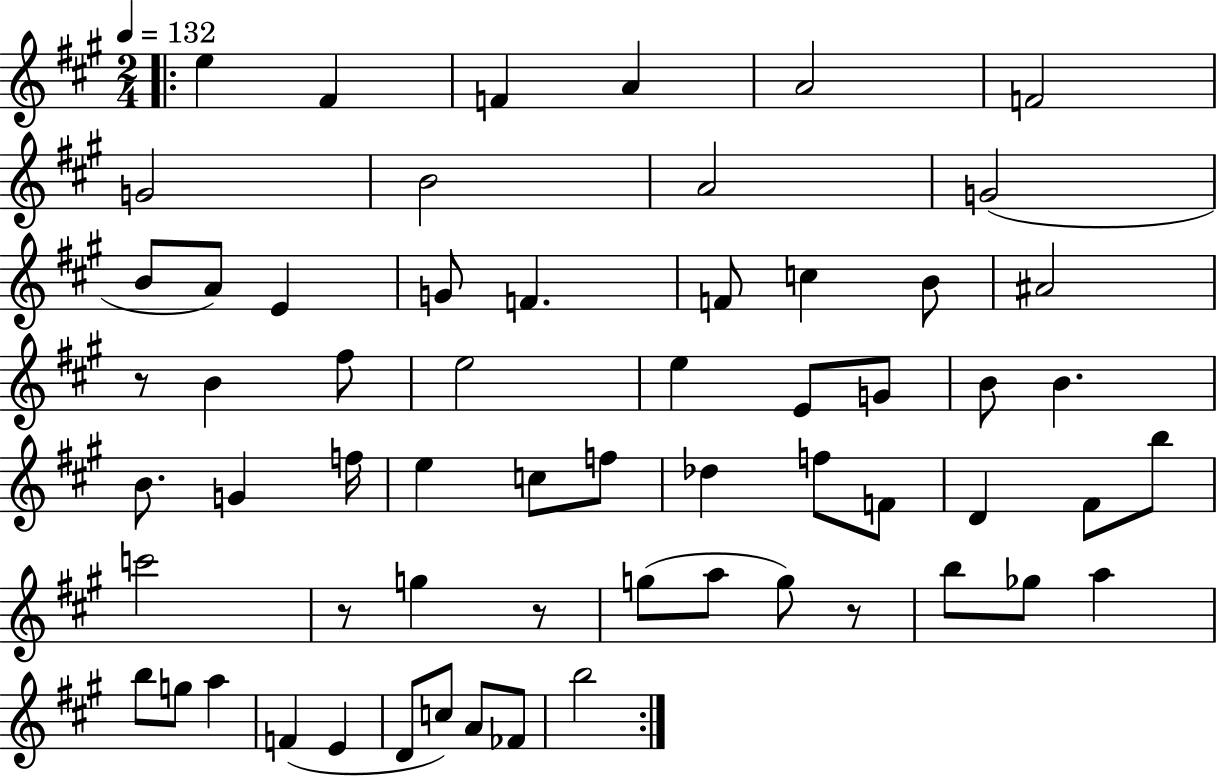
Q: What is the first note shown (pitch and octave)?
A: E5